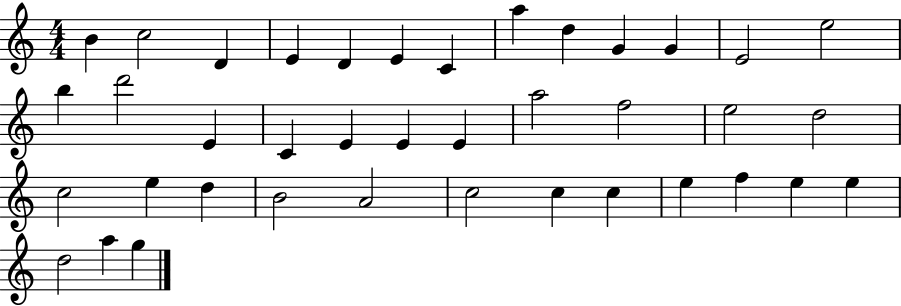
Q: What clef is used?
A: treble